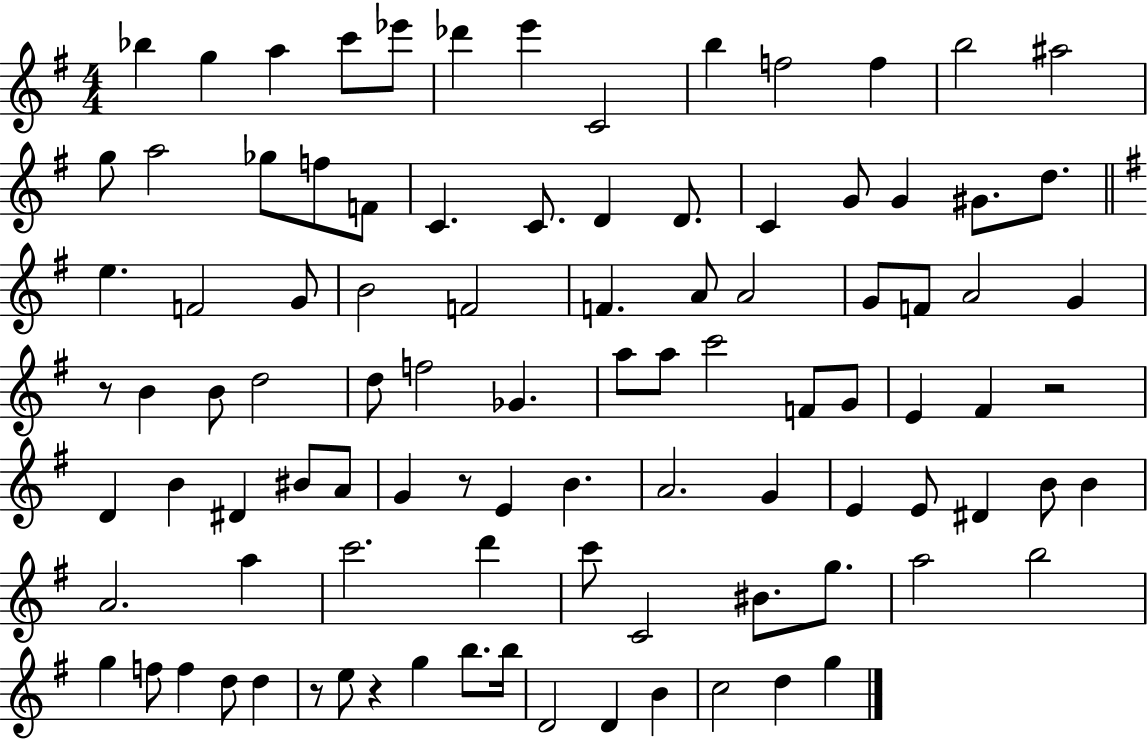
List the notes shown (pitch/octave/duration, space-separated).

Bb5/q G5/q A5/q C6/e Eb6/e Db6/q E6/q C4/h B5/q F5/h F5/q B5/h A#5/h G5/e A5/h Gb5/e F5/e F4/e C4/q. C4/e. D4/q D4/e. C4/q G4/e G4/q G#4/e. D5/e. E5/q. F4/h G4/e B4/h F4/h F4/q. A4/e A4/h G4/e F4/e A4/h G4/q R/e B4/q B4/e D5/h D5/e F5/h Gb4/q. A5/e A5/e C6/h F4/e G4/e E4/q F#4/q R/h D4/q B4/q D#4/q B#4/e A4/e G4/q R/e E4/q B4/q. A4/h. G4/q E4/q E4/e D#4/q B4/e B4/q A4/h. A5/q C6/h. D6/q C6/e C4/h B#4/e. G5/e. A5/h B5/h G5/q F5/e F5/q D5/e D5/q R/e E5/e R/q G5/q B5/e. B5/s D4/h D4/q B4/q C5/h D5/q G5/q